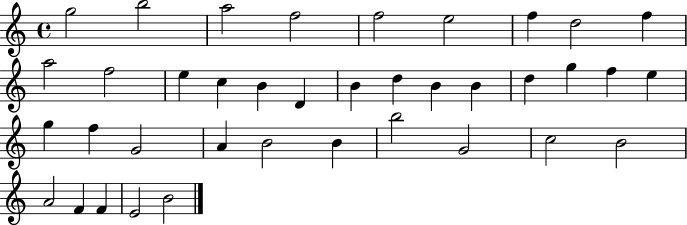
{
  \clef treble
  \time 4/4
  \defaultTimeSignature
  \key c \major
  g''2 b''2 | a''2 f''2 | f''2 e''2 | f''4 d''2 f''4 | \break a''2 f''2 | e''4 c''4 b'4 d'4 | b'4 d''4 b'4 b'4 | d''4 g''4 f''4 e''4 | \break g''4 f''4 g'2 | a'4 b'2 b'4 | b''2 g'2 | c''2 b'2 | \break a'2 f'4 f'4 | e'2 b'2 | \bar "|."
}